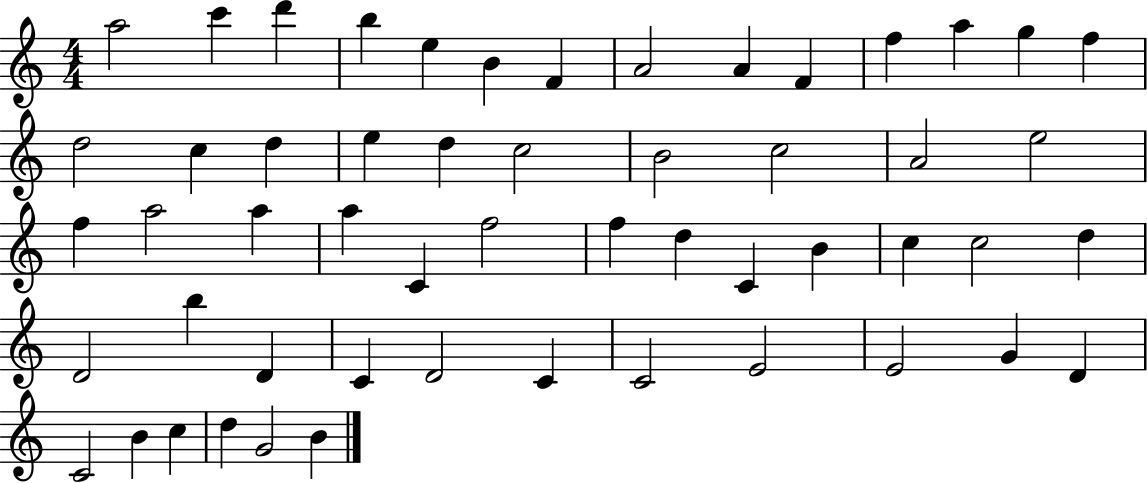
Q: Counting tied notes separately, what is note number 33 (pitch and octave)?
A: C4